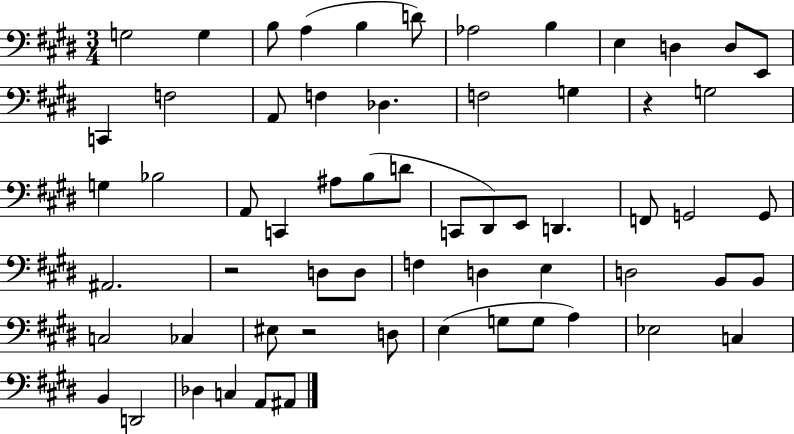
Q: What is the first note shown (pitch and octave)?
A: G3